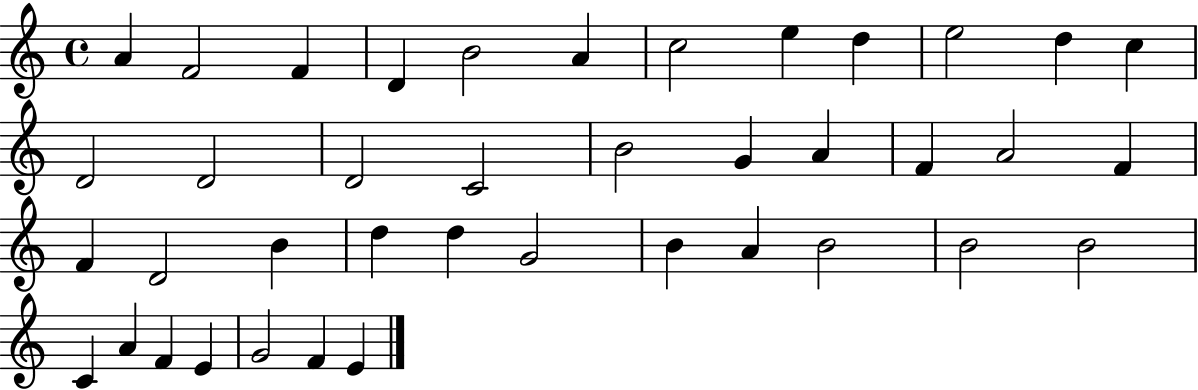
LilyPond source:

{
  \clef treble
  \time 4/4
  \defaultTimeSignature
  \key c \major
  a'4 f'2 f'4 | d'4 b'2 a'4 | c''2 e''4 d''4 | e''2 d''4 c''4 | \break d'2 d'2 | d'2 c'2 | b'2 g'4 a'4 | f'4 a'2 f'4 | \break f'4 d'2 b'4 | d''4 d''4 g'2 | b'4 a'4 b'2 | b'2 b'2 | \break c'4 a'4 f'4 e'4 | g'2 f'4 e'4 | \bar "|."
}